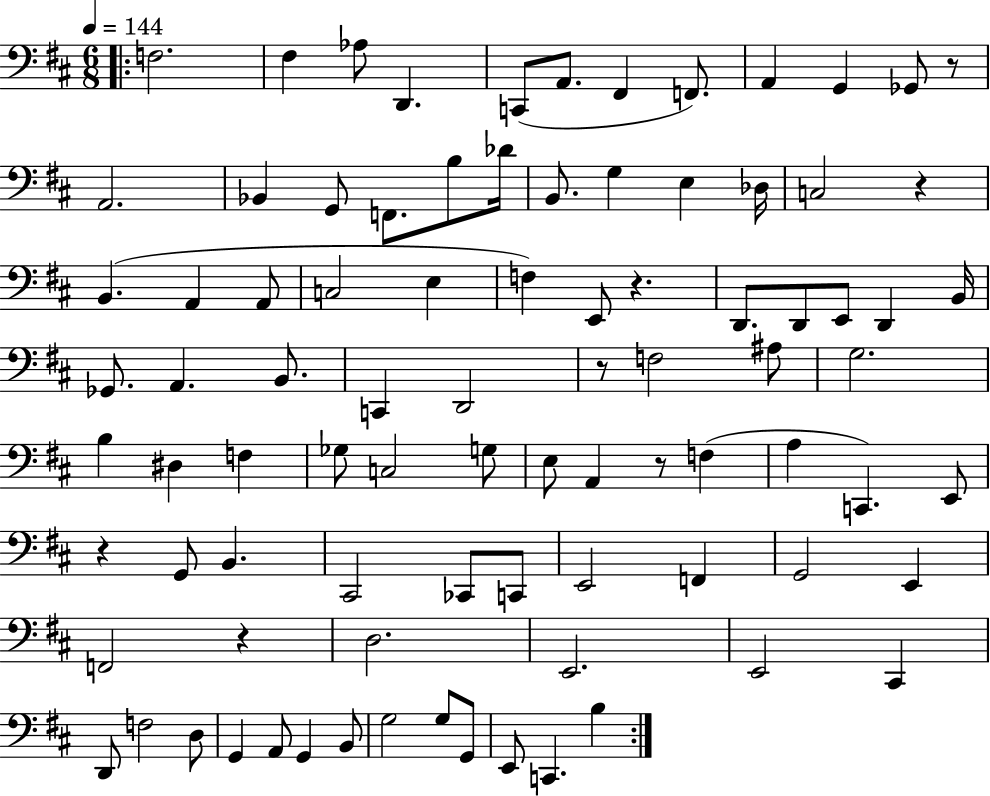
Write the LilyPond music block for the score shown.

{
  \clef bass
  \numericTimeSignature
  \time 6/8
  \key d \major
  \tempo 4 = 144
  \repeat volta 2 { \bar ".|:" f2. | fis4 aes8 d,4. | c,8( a,8. fis,4 f,8.) | a,4 g,4 ges,8 r8 | \break a,2. | bes,4 g,8 f,8. b8 des'16 | b,8. g4 e4 des16 | c2 r4 | \break b,4.( a,4 a,8 | c2 e4 | f4) e,8 r4. | d,8. d,8 e,8 d,4 b,16 | \break ges,8. a,4. b,8. | c,4 d,2 | r8 f2 ais8 | g2. | \break b4 dis4 f4 | ges8 c2 g8 | e8 a,4 r8 f4( | a4 c,4.) e,8 | \break r4 g,8 b,4. | cis,2 ces,8 c,8 | e,2 f,4 | g,2 e,4 | \break f,2 r4 | d2. | e,2. | e,2 cis,4 | \break d,8 f2 d8 | g,4 a,8 g,4 b,8 | g2 g8 g,8 | e,8 c,4. b4 | \break }
}